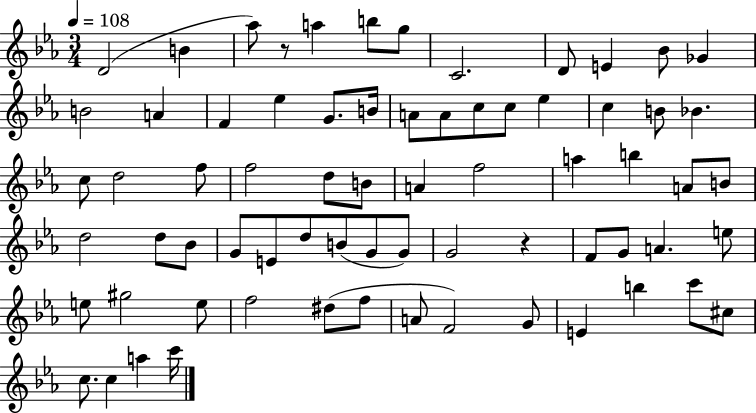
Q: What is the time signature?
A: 3/4